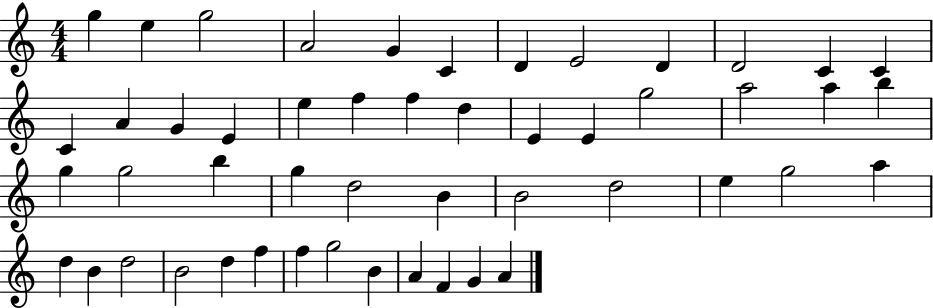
G5/q E5/q G5/h A4/h G4/q C4/q D4/q E4/h D4/q D4/h C4/q C4/q C4/q A4/q G4/q E4/q E5/q F5/q F5/q D5/q E4/q E4/q G5/h A5/h A5/q B5/q G5/q G5/h B5/q G5/q D5/h B4/q B4/h D5/h E5/q G5/h A5/q D5/q B4/q D5/h B4/h D5/q F5/q F5/q G5/h B4/q A4/q F4/q G4/q A4/q